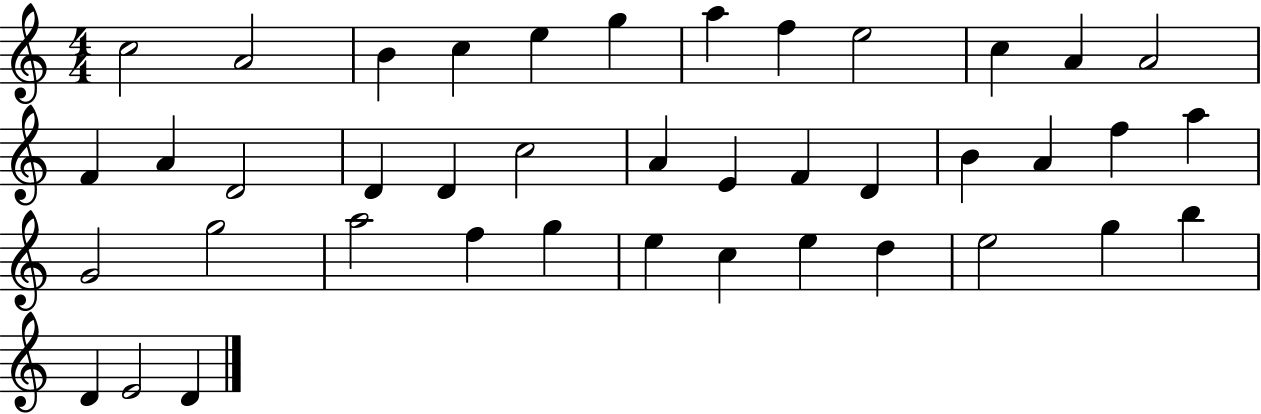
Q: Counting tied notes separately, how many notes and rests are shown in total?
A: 41